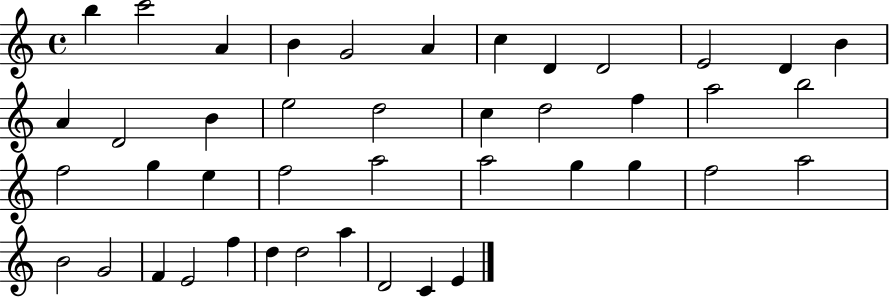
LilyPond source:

{
  \clef treble
  \time 4/4
  \defaultTimeSignature
  \key c \major
  b''4 c'''2 a'4 | b'4 g'2 a'4 | c''4 d'4 d'2 | e'2 d'4 b'4 | \break a'4 d'2 b'4 | e''2 d''2 | c''4 d''2 f''4 | a''2 b''2 | \break f''2 g''4 e''4 | f''2 a''2 | a''2 g''4 g''4 | f''2 a''2 | \break b'2 g'2 | f'4 e'2 f''4 | d''4 d''2 a''4 | d'2 c'4 e'4 | \break \bar "|."
}